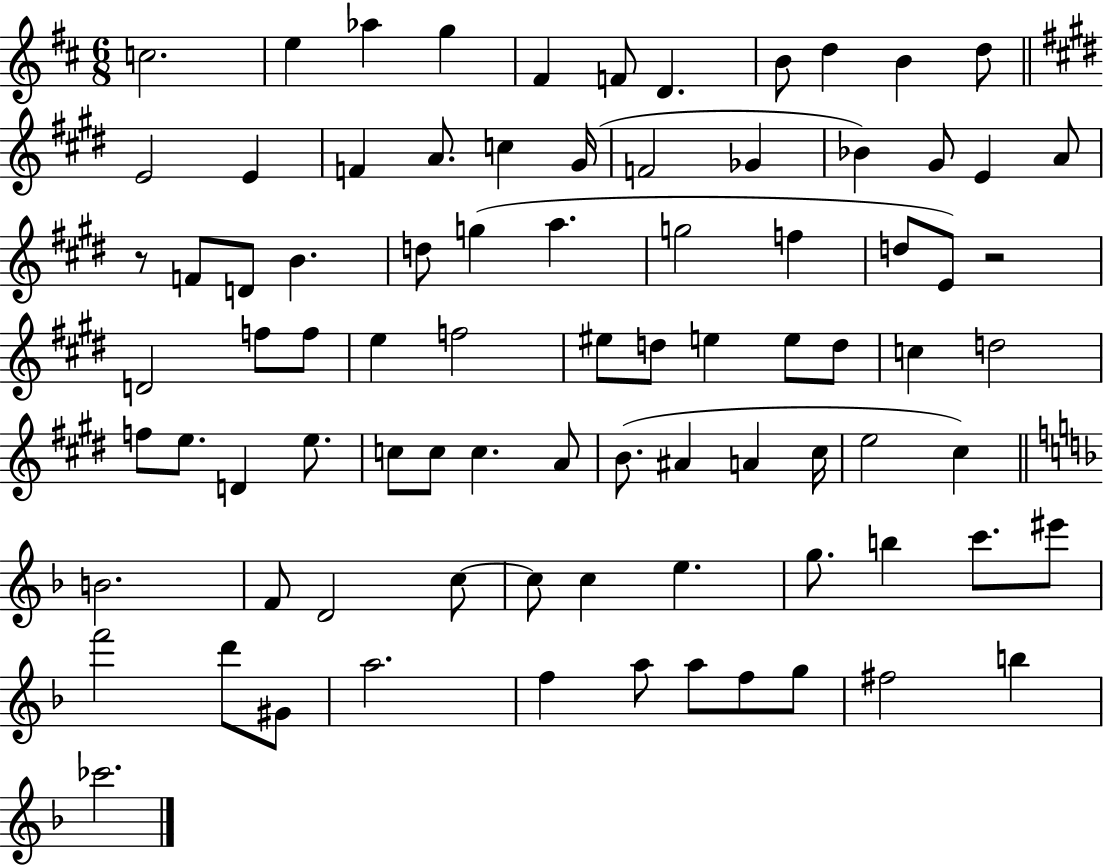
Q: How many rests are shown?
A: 2